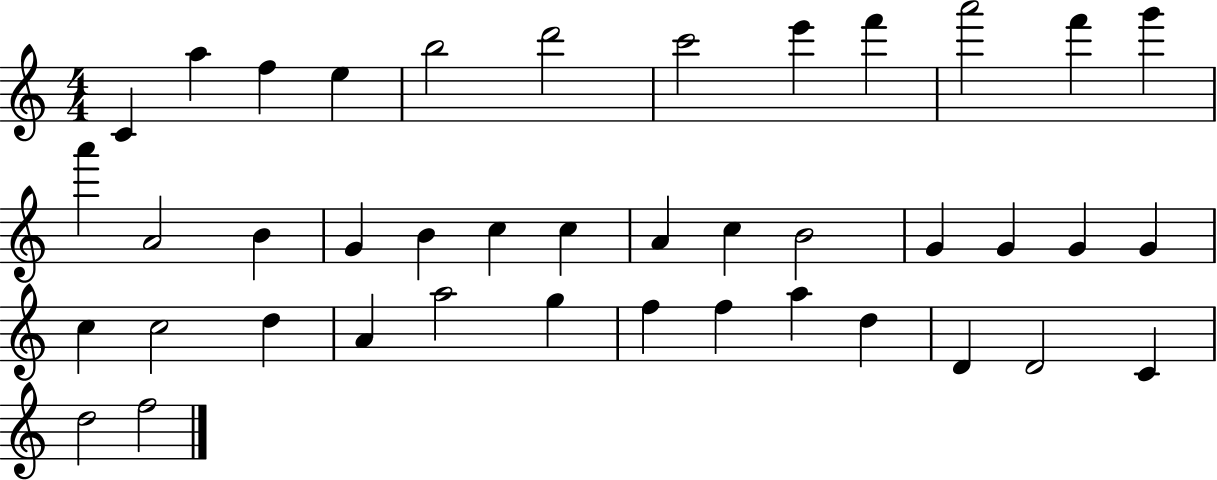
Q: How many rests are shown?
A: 0